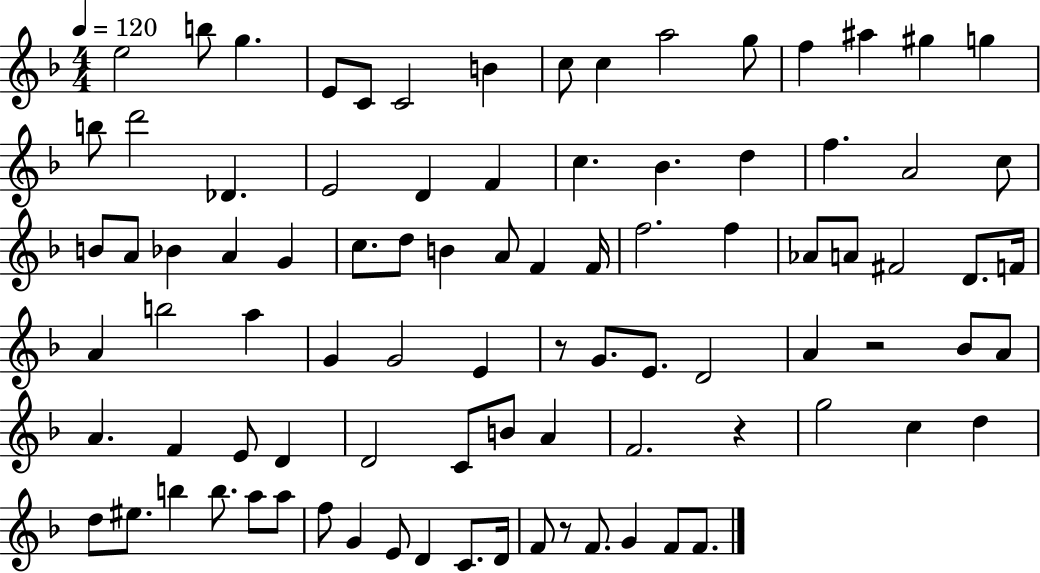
E5/h B5/e G5/q. E4/e C4/e C4/h B4/q C5/e C5/q A5/h G5/e F5/q A#5/q G#5/q G5/q B5/e D6/h Db4/q. E4/h D4/q F4/q C5/q. Bb4/q. D5/q F5/q. A4/h C5/e B4/e A4/e Bb4/q A4/q G4/q C5/e. D5/e B4/q A4/e F4/q F4/s F5/h. F5/q Ab4/e A4/e F#4/h D4/e. F4/s A4/q B5/h A5/q G4/q G4/h E4/q R/e G4/e. E4/e. D4/h A4/q R/h Bb4/e A4/e A4/q. F4/q E4/e D4/q D4/h C4/e B4/e A4/q F4/h. R/q G5/h C5/q D5/q D5/e E#5/e. B5/q B5/e. A5/e A5/e F5/e G4/q E4/e D4/q C4/e. D4/s F4/e R/e F4/e. G4/q F4/e F4/e.